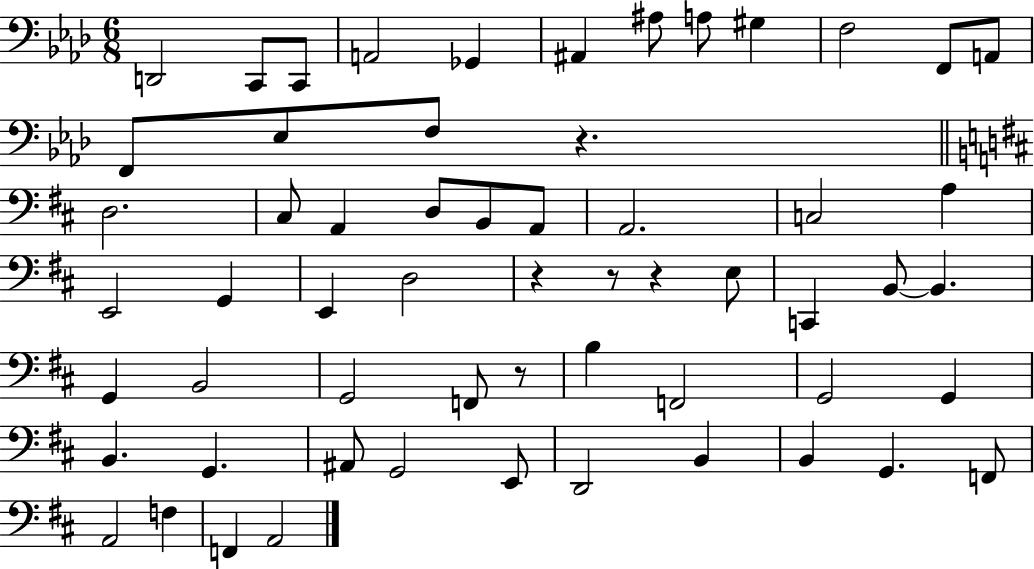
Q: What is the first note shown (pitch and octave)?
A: D2